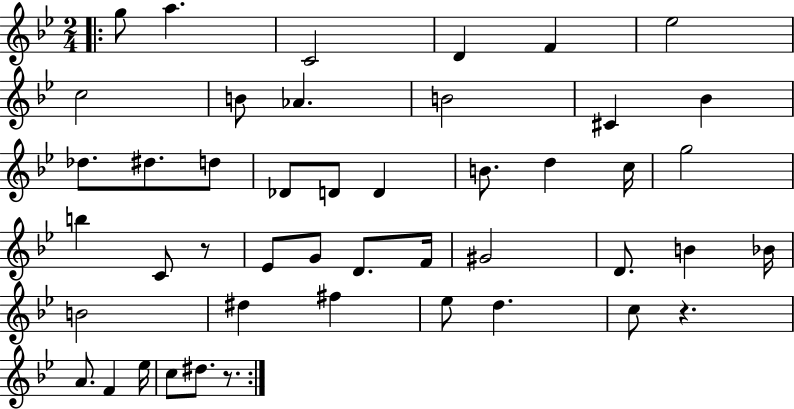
{
  \clef treble
  \numericTimeSignature
  \time 2/4
  \key bes \major
  \repeat volta 2 { \bar ".|:" g''8 a''4. | c'2 | d'4 f'4 | ees''2 | \break c''2 | b'8 aes'4. | b'2 | cis'4 bes'4 | \break des''8. dis''8. d''8 | des'8 d'8 d'4 | b'8. d''4 c''16 | g''2 | \break b''4 c'8 r8 | ees'8 g'8 d'8. f'16 | gis'2 | d'8. b'4 bes'16 | \break b'2 | dis''4 fis''4 | ees''8 d''4. | c''8 r4. | \break a'8. f'4 ees''16 | c''8 dis''8. r8. | }
}